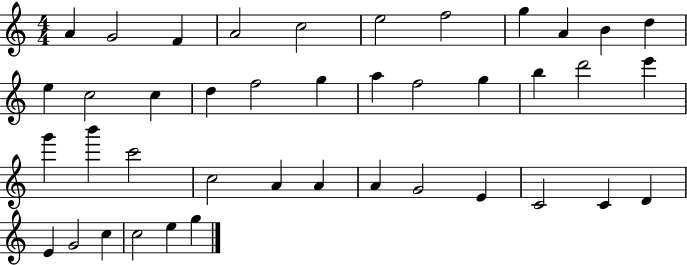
A4/q G4/h F4/q A4/h C5/h E5/h F5/h G5/q A4/q B4/q D5/q E5/q C5/h C5/q D5/q F5/h G5/q A5/q F5/h G5/q B5/q D6/h E6/q G6/q B6/q C6/h C5/h A4/q A4/q A4/q G4/h E4/q C4/h C4/q D4/q E4/q G4/h C5/q C5/h E5/q G5/q